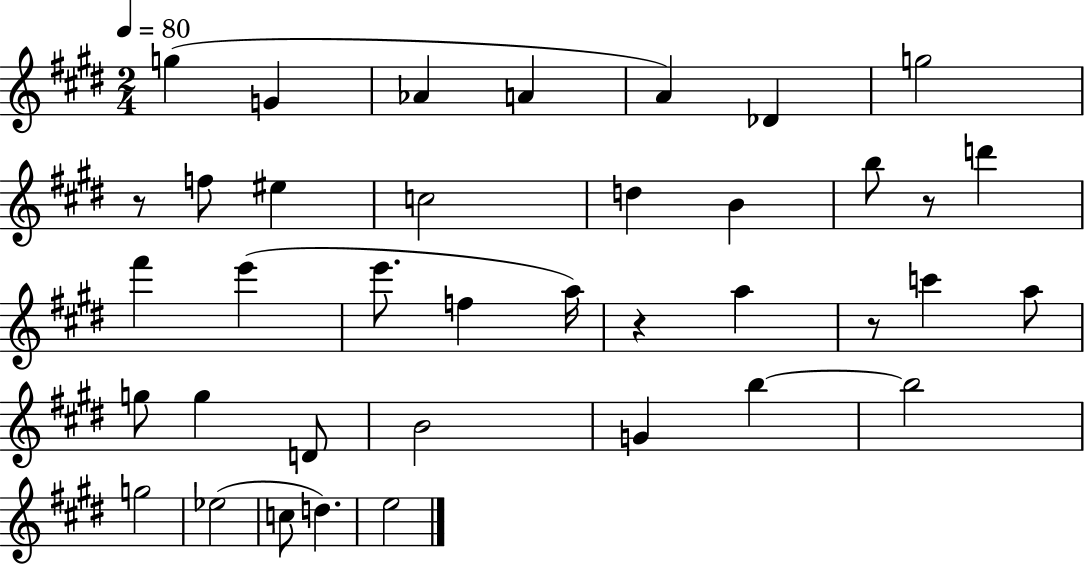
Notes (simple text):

G5/q G4/q Ab4/q A4/q A4/q Db4/q G5/h R/e F5/e E#5/q C5/h D5/q B4/q B5/e R/e D6/q F#6/q E6/q E6/e. F5/q A5/s R/q A5/q R/e C6/q A5/e G5/e G5/q D4/e B4/h G4/q B5/q B5/h G5/h Eb5/h C5/e D5/q. E5/h